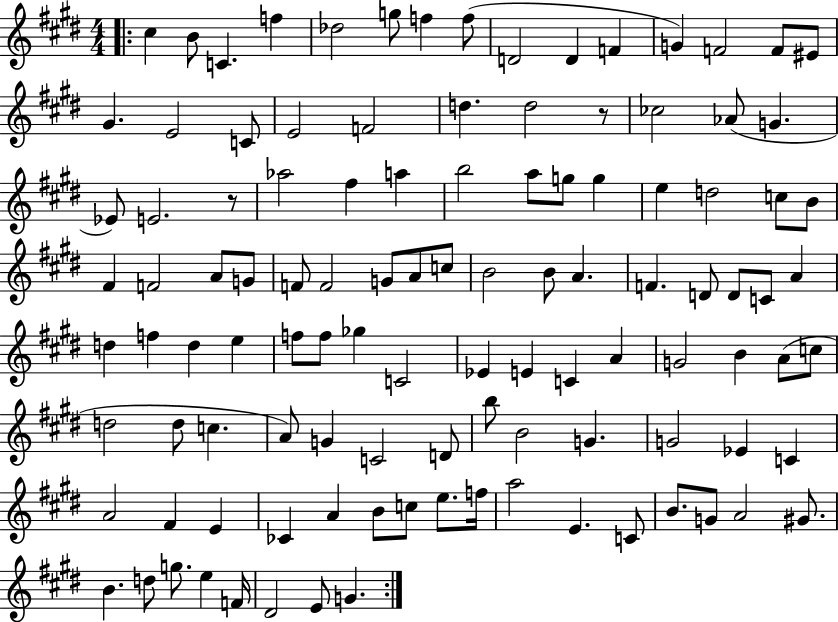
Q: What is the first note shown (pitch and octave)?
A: C#5